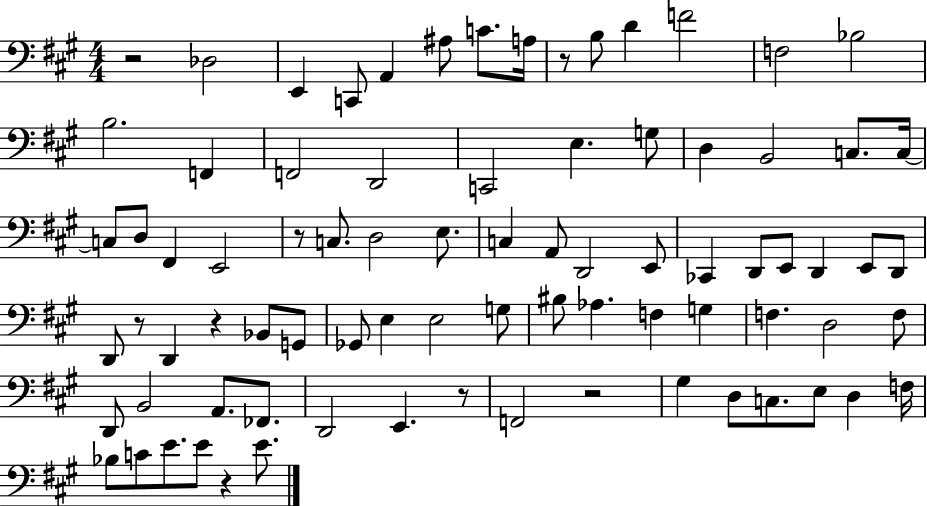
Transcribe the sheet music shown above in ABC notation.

X:1
T:
M:4/4
L:1/8
K:A clef=bass
z4 _D,4 | E,,2 =C,, A,,2 ^A, =C3/2 =A,/2 | z B, D2 =F4 | =F,4 _B,4 |
B,6 =F,,2 | =F,,4 D,,4 | =C,,4 E,3 =G, | D,2 B,,4 =C,3/2 =C,/2- |
=C, D, F,,2 E,,4 | z =C,3/2 D,4 E,3/2 | =C,2 A,, D,,4 E,, | _C,,2 D,, E,, D,,2 E,, D,, |
D,, z D,,2 z2 _B,, =G,, | _G,, E,2 E,4 =G, | ^B, _A,3 =F,2 =G,2 | =F,3 D,4 =F, |
D,, B,,4 A,,3/2 _F,,3/2 | D,,4 E,,3 z | =F,,4 z4 | G,2 D, =C,3/2 E, D,2 =F,/2 |
_B, =C E3/2 E z2 E3/2 |]